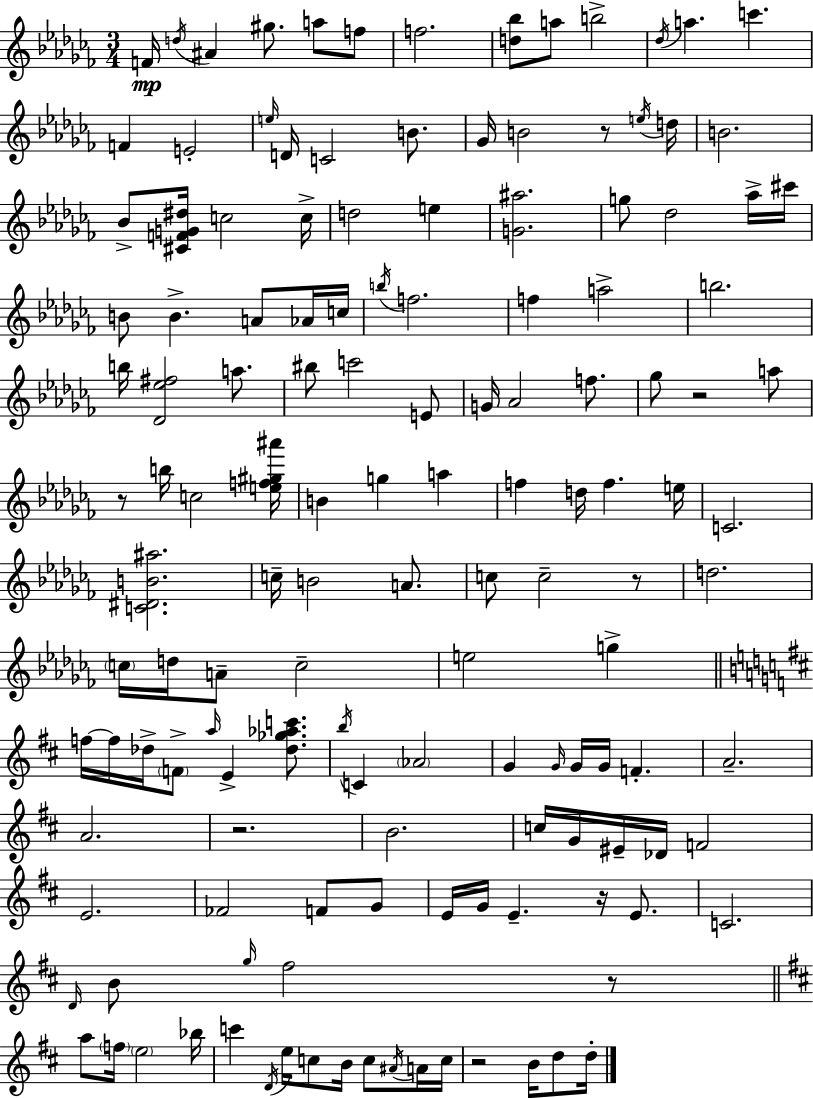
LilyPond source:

{
  \clef treble
  \numericTimeSignature
  \time 3/4
  \key aes \minor
  f'16\mp \acciaccatura { d''16 } ais'4 gis''8. a''8 f''8 | f''2. | <d'' bes''>8 a''8 b''2-> | \acciaccatura { des''16 } a''4. c'''4. | \break f'4 e'2-. | \grace { e''16 } d'16 c'2 b'8. | ges'16 b'2 r8 \acciaccatura { e''16 } d''16 | b'2. | \break bes'8-> <cis' f' g' dis''>16 c''2 c''16-> | d''2 e''4 | <g' ais''>2. | g''8 des''2 aes''16-> cis'''16 | \break b'8 b'4.-> a'8 aes'16 c''16 | \acciaccatura { b''16 } f''2. | f''4 a''2-> | b''2. | \break b''16 <des' ees'' fis''>2 a''8. | bis''8 c'''2 e'8 | g'16 aes'2 f''8. | ges''8 r2 a''8 | \break r8 b''16 c''2 <e'' f'' gis'' ais'''>16 | b'4 g''4 a''4 | f''4 d''16 f''4. e''16 | c'2. | \break <c' dis' b' ais''>2. | c''16-- b'2 a'8. | c''8 c''2-- r8 | d''2. | \break \parenthesize c''16 d''16 a'8-- c''2-- | e''2 g''4-> | \bar "||" \break \key b \minor f''16~ f''16 des''16-> \parenthesize f'8-> \grace { a''16 } e'4-> <des'' ges'' aes'' c'''>8. | \acciaccatura { b''16 } c'4 \parenthesize aes'2 | g'4 \grace { g'16 } g'16 g'16 f'4.-. | a'2.-- | \break a'2. | r2. | b'2. | c''16 g'16 eis'16-- des'16 f'2 | \break e'2. | fes'2 f'8 g'8 | e'16 g'16 e'4.-- r16 e'8. | c'2. | \break \grace { d'16 } b'8 \grace { g''16 } fis''2 r8 | \bar "||" \break \key d \major a''8 \parenthesize f''16 \parenthesize e''2 bes''16 | c'''4 \acciaccatura { d'16 } e''16 c''8 b'16 c''8 \acciaccatura { ais'16 } a'16 c''16 | r2 b'16 d''8 d''16-. | \bar "|."
}